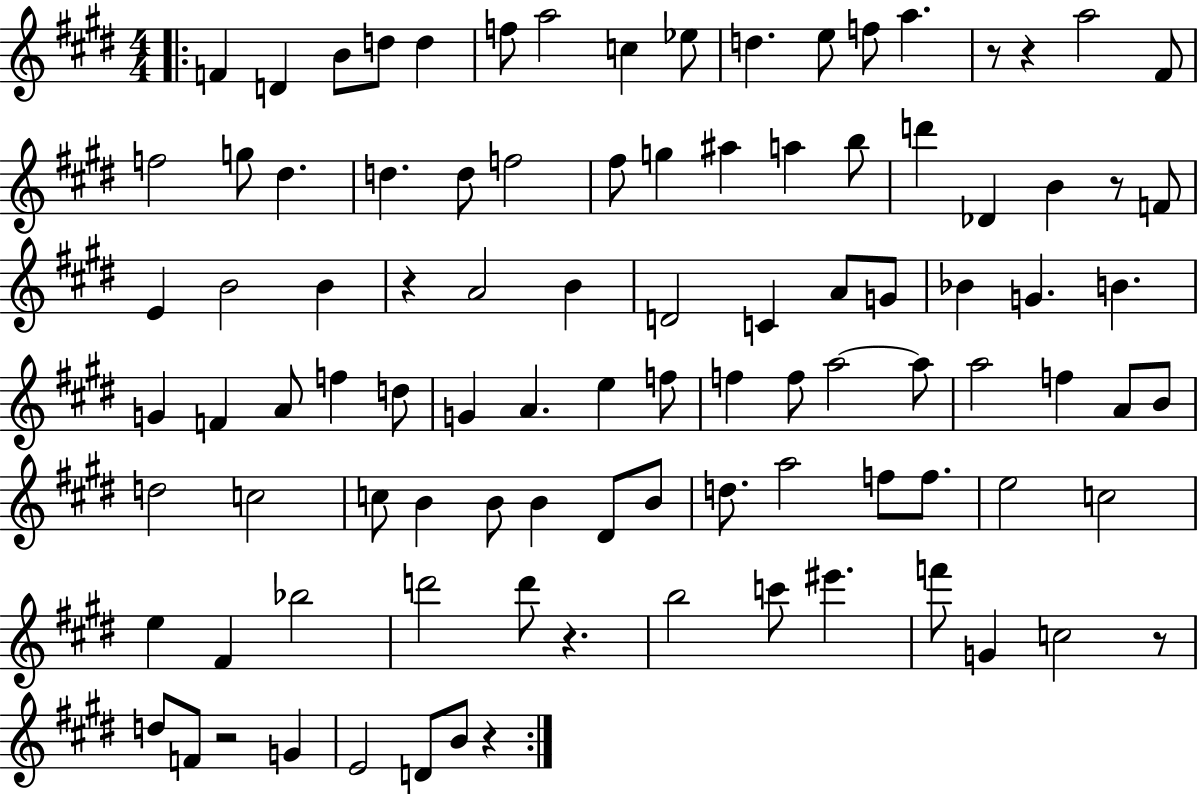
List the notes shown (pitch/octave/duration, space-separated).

F4/q D4/q B4/e D5/e D5/q F5/e A5/h C5/q Eb5/e D5/q. E5/e F5/e A5/q. R/e R/q A5/h F#4/e F5/h G5/e D#5/q. D5/q. D5/e F5/h F#5/e G5/q A#5/q A5/q B5/e D6/q Db4/q B4/q R/e F4/e E4/q B4/h B4/q R/q A4/h B4/q D4/h C4/q A4/e G4/e Bb4/q G4/q. B4/q. G4/q F4/q A4/e F5/q D5/e G4/q A4/q. E5/q F5/e F5/q F5/e A5/h A5/e A5/h F5/q A4/e B4/e D5/h C5/h C5/e B4/q B4/e B4/q D#4/e B4/e D5/e. A5/h F5/e F5/e. E5/h C5/h E5/q F#4/q Bb5/h D6/h D6/e R/q. B5/h C6/e E#6/q. F6/e G4/q C5/h R/e D5/e F4/e R/h G4/q E4/h D4/e B4/e R/q